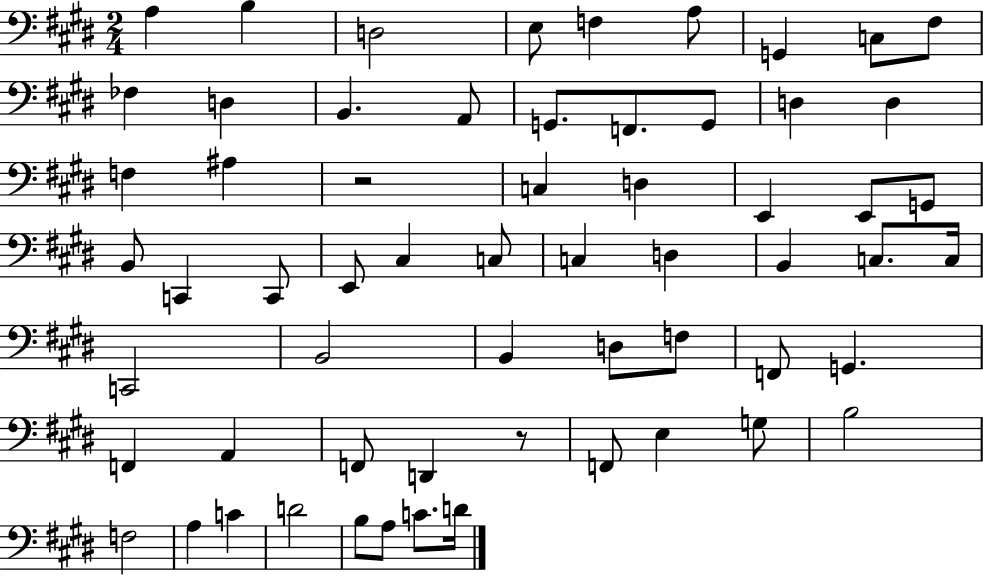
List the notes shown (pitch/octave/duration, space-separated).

A3/q B3/q D3/h E3/e F3/q A3/e G2/q C3/e F#3/e Fb3/q D3/q B2/q. A2/e G2/e. F2/e. G2/e D3/q D3/q F3/q A#3/q R/h C3/q D3/q E2/q E2/e G2/e B2/e C2/q C2/e E2/e C#3/q C3/e C3/q D3/q B2/q C3/e. C3/s C2/h B2/h B2/q D3/e F3/e F2/e G2/q. F2/q A2/q F2/e D2/q R/e F2/e E3/q G3/e B3/h F3/h A3/q C4/q D4/h B3/e A3/e C4/e. D4/s